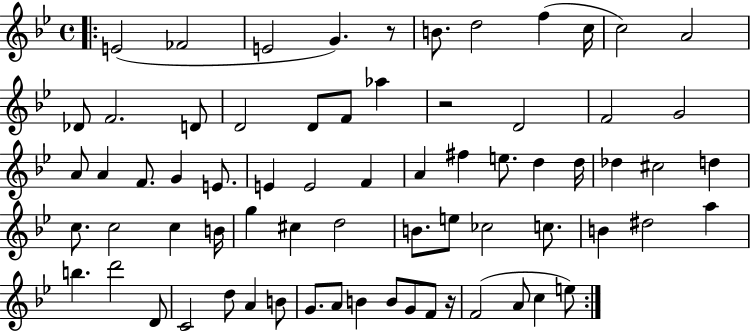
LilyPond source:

{
  \clef treble
  \time 4/4
  \defaultTimeSignature
  \key bes \major
  \repeat volta 2 { \bar ".|:" e'2( fes'2 | e'2 g'4.) r8 | b'8. d''2 f''4( c''16 | c''2) a'2 | \break des'8 f'2. d'8 | d'2 d'8 f'8 aes''4 | r2 d'2 | f'2 g'2 | \break a'8 a'4 f'8. g'4 e'8. | e'4 e'2 f'4 | a'4 fis''4 e''8. d''4 d''16 | des''4 cis''2 d''4 | \break c''8. c''2 c''4 b'16 | g''4 cis''4 d''2 | b'8. e''8 ces''2 c''8. | b'4 dis''2 a''4 | \break b''4. d'''2 d'8 | c'2 d''8 a'4 b'8 | g'8. a'8 b'4 b'8 g'8 f'8 r16 | f'2( a'8 c''4 e''8) | \break }
}